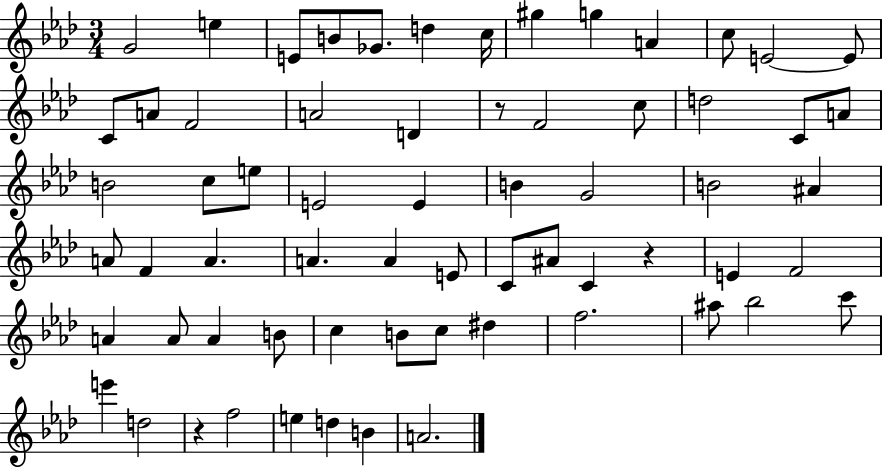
{
  \clef treble
  \numericTimeSignature
  \time 3/4
  \key aes \major
  g'2 e''4 | e'8 b'8 ges'8. d''4 c''16 | gis''4 g''4 a'4 | c''8 e'2~ e'8 | \break c'8 a'8 f'2 | a'2 d'4 | r8 f'2 c''8 | d''2 c'8 a'8 | \break b'2 c''8 e''8 | e'2 e'4 | b'4 g'2 | b'2 ais'4 | \break a'8 f'4 a'4. | a'4. a'4 e'8 | c'8 ais'8 c'4 r4 | e'4 f'2 | \break a'4 a'8 a'4 b'8 | c''4 b'8 c''8 dis''4 | f''2. | ais''8 bes''2 c'''8 | \break e'''4 d''2 | r4 f''2 | e''4 d''4 b'4 | a'2. | \break \bar "|."
}